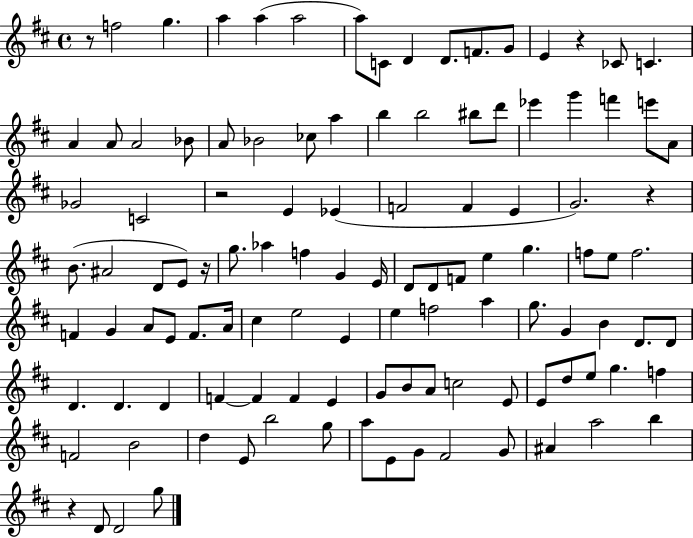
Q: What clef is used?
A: treble